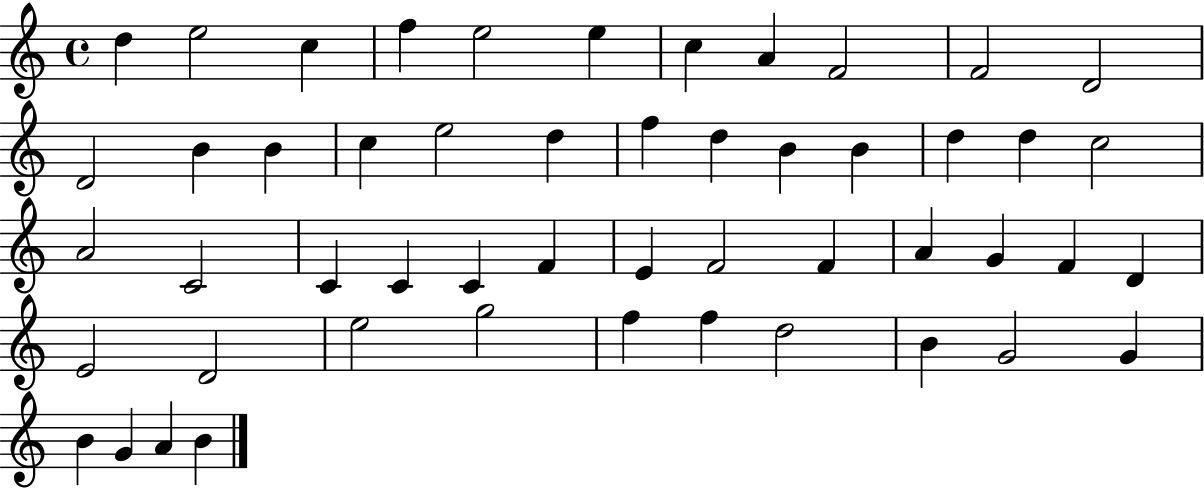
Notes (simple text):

D5/q E5/h C5/q F5/q E5/h E5/q C5/q A4/q F4/h F4/h D4/h D4/h B4/q B4/q C5/q E5/h D5/q F5/q D5/q B4/q B4/q D5/q D5/q C5/h A4/h C4/h C4/q C4/q C4/q F4/q E4/q F4/h F4/q A4/q G4/q F4/q D4/q E4/h D4/h E5/h G5/h F5/q F5/q D5/h B4/q G4/h G4/q B4/q G4/q A4/q B4/q